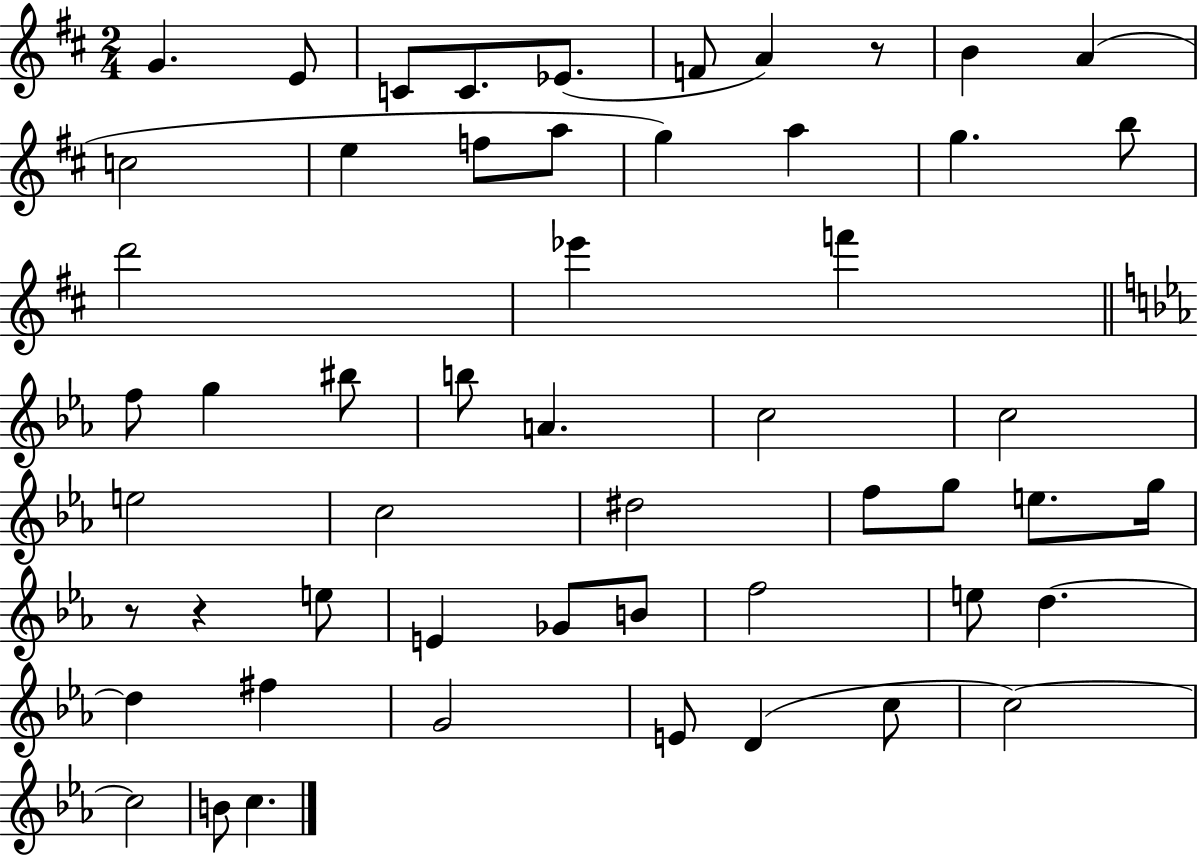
X:1
T:
M:2/4
L:1/8
K:D
G3 E | =C =C3/2 (_E3/2 | =F A2) z | B2 (A2 |
=c4 | e2 =f a | g2) a2 | g3 b |
d'4 | _e'2 =f'2 ||
K:Eb
f g2 ^b | =b =A3 | c4 | c4 |
=e4 | c4 | ^d4 | f g =e3/2 g/2 |
z z2 =e | =E2 _G =B | f4 | =e d3- |
d2 ^f2 | G4 | =E (D2 c | c4-) |
c4 | =B c3 |]